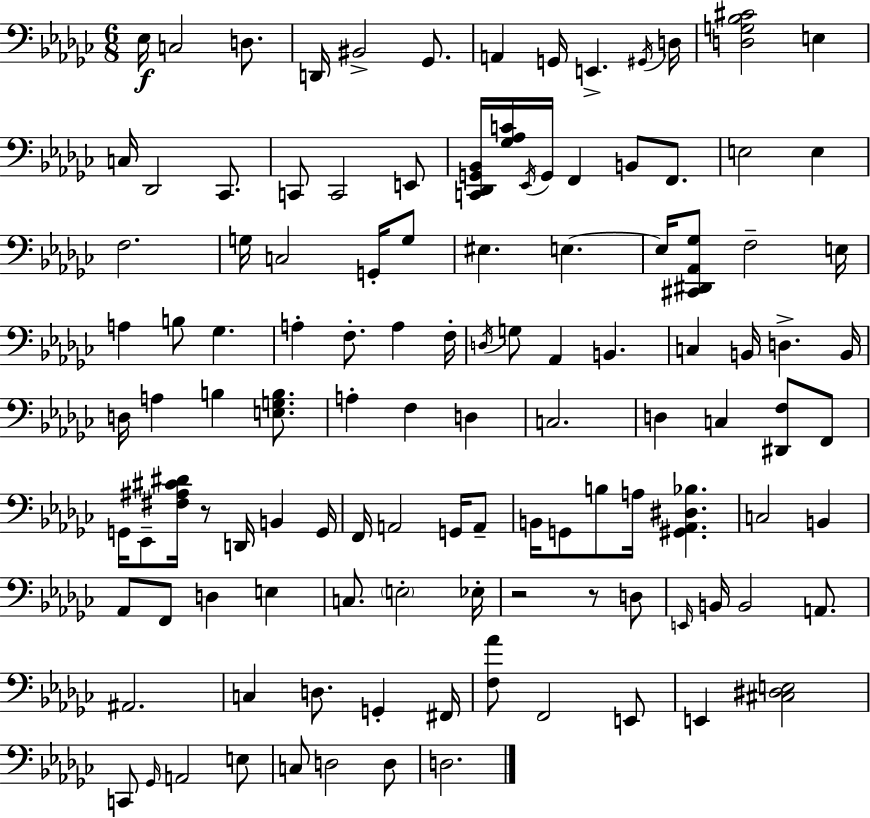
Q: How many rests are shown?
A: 3